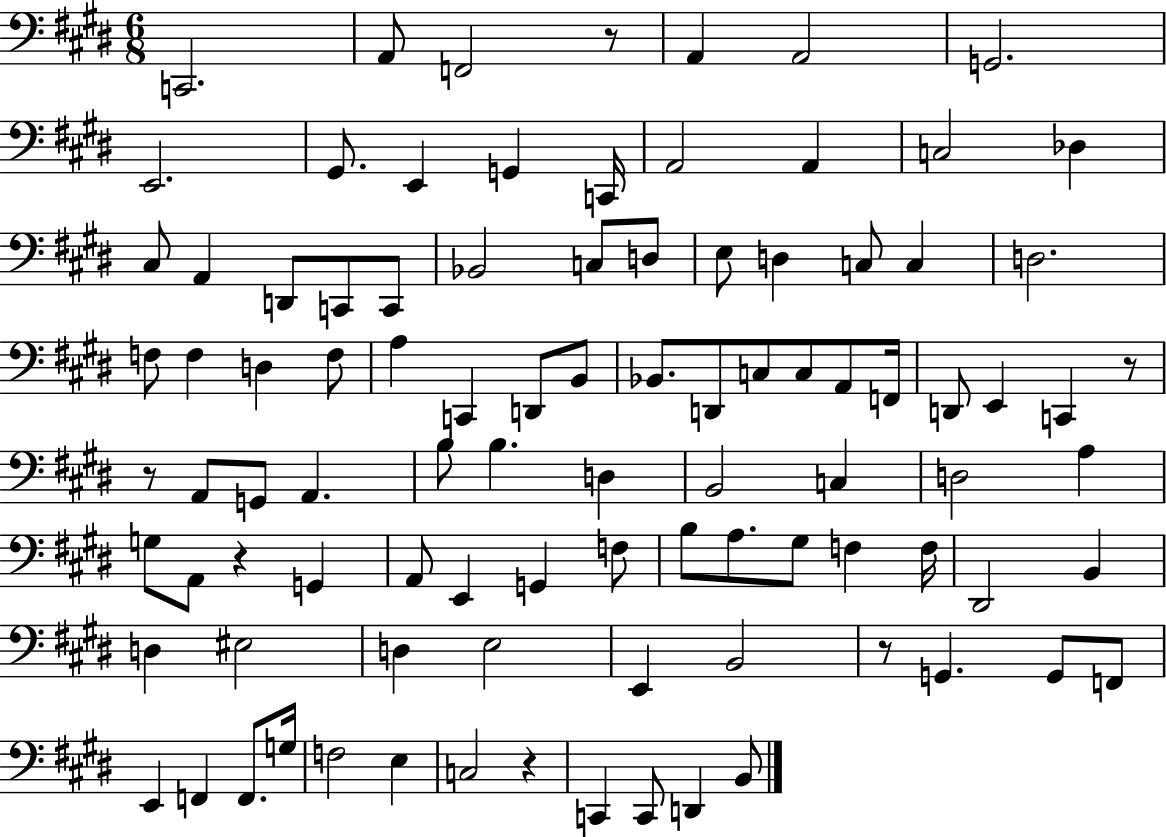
X:1
T:
M:6/8
L:1/8
K:E clef=bass
=C,,6 | A,, =F,,4 z | A,,2 A,,4 | =G,,6 |
E,,6 | G,,3/2 E,,2 =G,,2 =C,,/2 | A,,4 A,,2 | =C,4 _D,2 |
C, A,,2 =D,, =C,, =C,, | _B,,4 =C, =D, | E, =D,2 =C, =C,2 | =D,6 |
=F, =F,2 =D,2 =F, | A,2 =C,,2 =D,, B,, | _B,,3/2 =D,, =C, =C, A,, =F,,/2 | =D,, E,,2 =C,,2 z |
z A,, =G,, A,,3 | B, B,3 =D,2 | B,,4 =C,2 | =D,4 A,2 |
=G, A,, z2 =G,,2 | A,, E,,2 =G,,2 =F, | B, A,3/2 G, =F,2 =F,/2 | D,,4 B,,2 |
=D,2 ^E,4 | =D,2 E,4 | E,,2 B,,4 | z =G,,3 =G,, =F,, |
E,,2 =F,,2 =F,,3/2 =G,/2 | =F,4 E,2 | =C,4 z2 | =C,,2 =C,, =D,,2 B,, |]